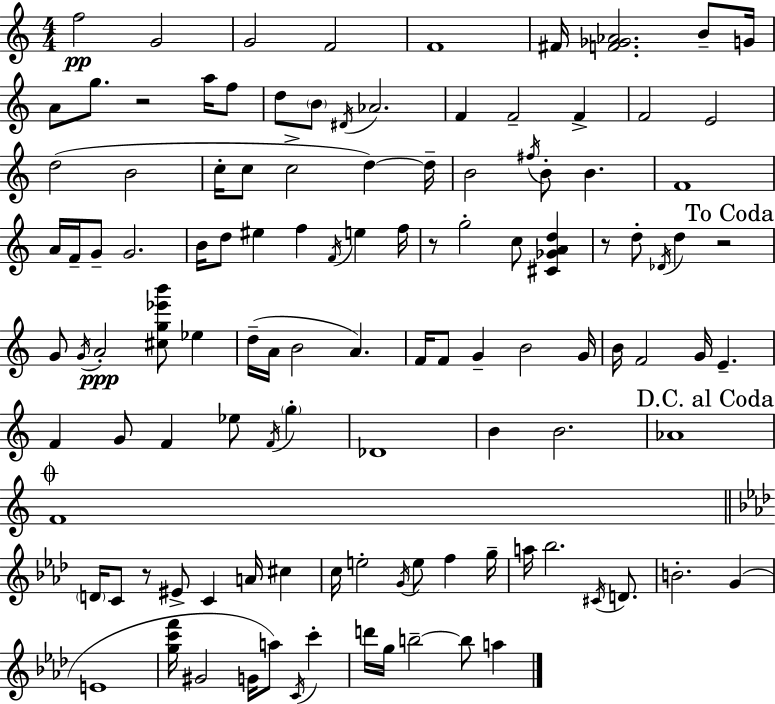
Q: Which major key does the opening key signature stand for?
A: C major